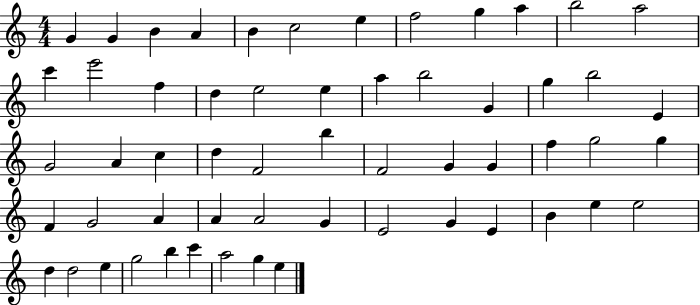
{
  \clef treble
  \numericTimeSignature
  \time 4/4
  \key c \major
  g'4 g'4 b'4 a'4 | b'4 c''2 e''4 | f''2 g''4 a''4 | b''2 a''2 | \break c'''4 e'''2 f''4 | d''4 e''2 e''4 | a''4 b''2 g'4 | g''4 b''2 e'4 | \break g'2 a'4 c''4 | d''4 f'2 b''4 | f'2 g'4 g'4 | f''4 g''2 g''4 | \break f'4 g'2 a'4 | a'4 a'2 g'4 | e'2 g'4 e'4 | b'4 e''4 e''2 | \break d''4 d''2 e''4 | g''2 b''4 c'''4 | a''2 g''4 e''4 | \bar "|."
}